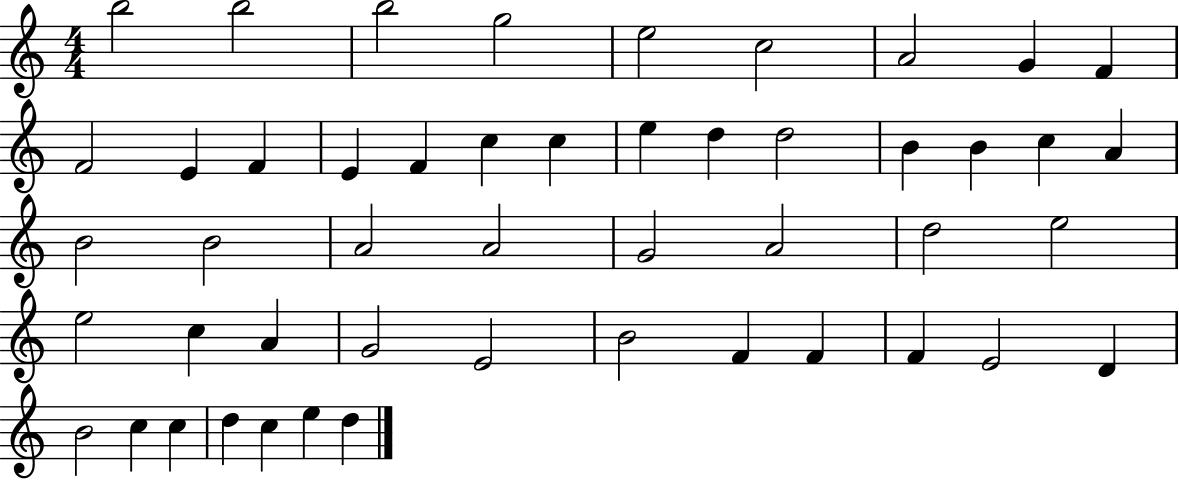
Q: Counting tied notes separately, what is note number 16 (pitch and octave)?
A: C5